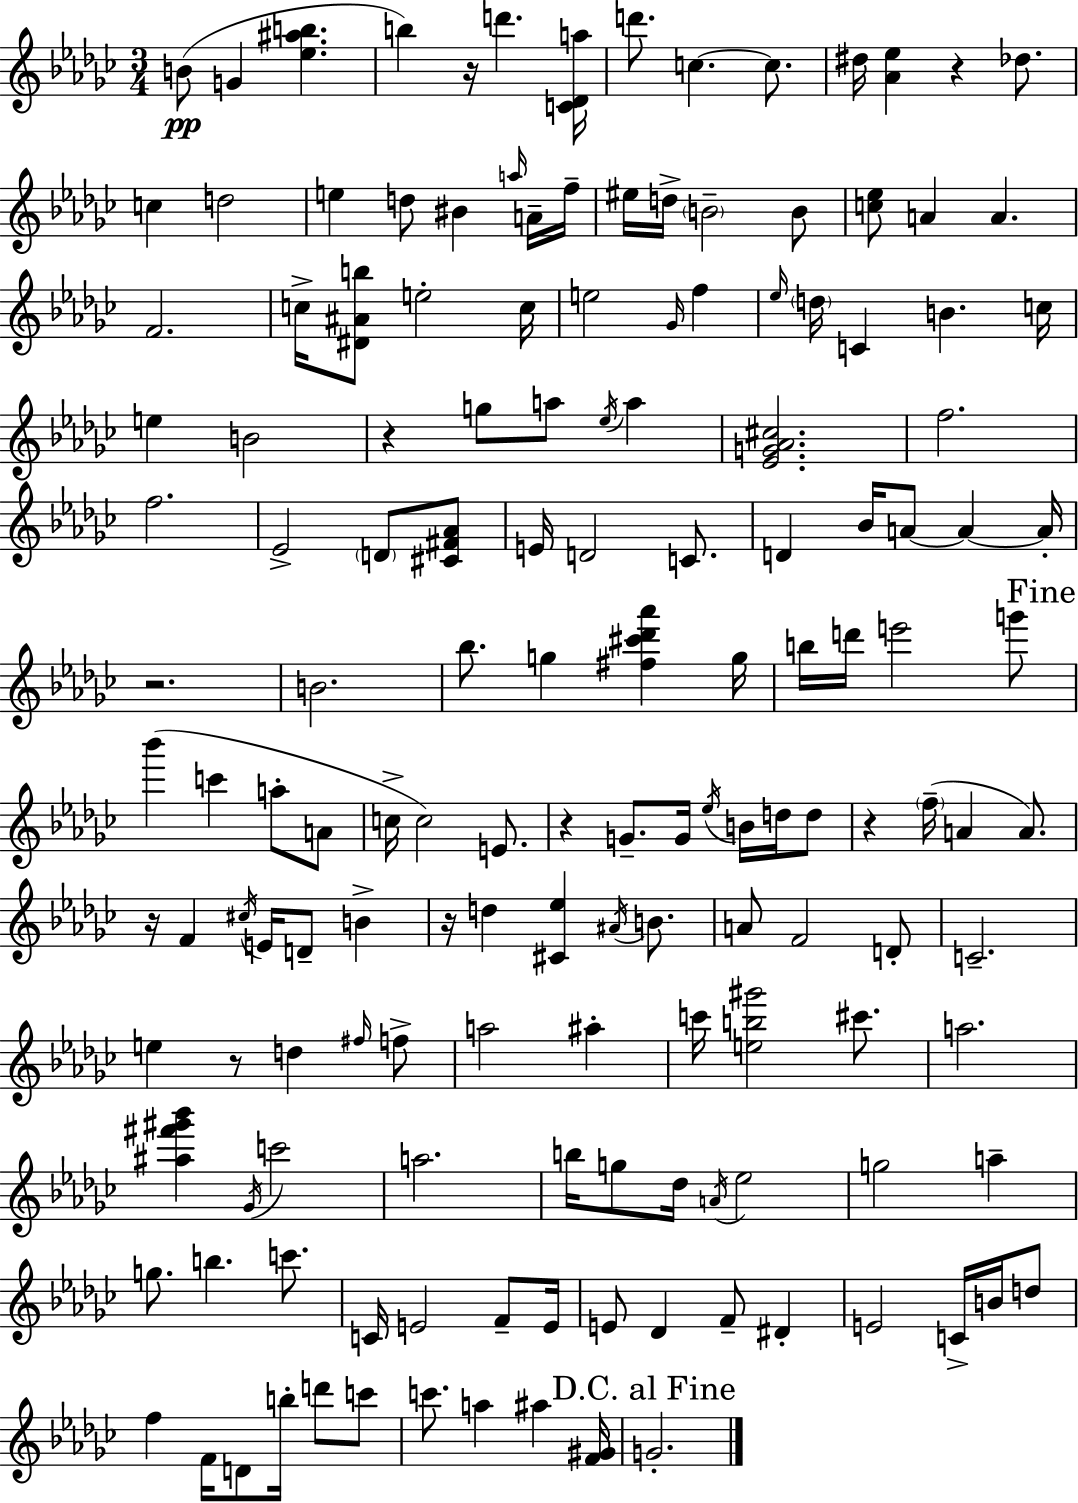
B4/e G4/q [Eb5,A#5,B5]/q. B5/q R/s D6/q. [C4,Db4,A5]/s D6/e. C5/q. C5/e. D#5/s [Ab4,Eb5]/q R/q Db5/e. C5/q D5/h E5/q D5/e B#4/q {A5/s} A4/s F5/s E#5/s D5/s B4/h B4/e [C5,Eb5]/e A4/q A4/q. F4/h. C5/s [D#4,A#4,B5]/e E5/h C5/s E5/h {Gb4/s} F5/q {Eb5/s} D5/s C4/q B4/q. C5/s E5/q B4/h R/q G5/e A5/e {Eb5/s} A5/q [Eb4,G4,Ab4,C#5]/h. F5/h. F5/h. Eb4/h D4/e [C#4,F#4,Ab4]/e E4/s D4/h C4/e. D4/q Bb4/s A4/e A4/q A4/s R/h. B4/h. Bb5/e. G5/q [F#5,C#6,Db6,Ab6]/q G5/s B5/s D6/s E6/h G6/e Bb6/q C6/q A5/e A4/e C5/s C5/h E4/e. R/q G4/e. G4/s {Eb5/s} B4/s D5/s D5/e R/q F5/s A4/q A4/e. R/s F4/q {C#5/s} E4/s D4/e B4/q R/s D5/q [C#4,Eb5]/q {A#4/s} B4/e. A4/e F4/h D4/e C4/h. E5/q R/e D5/q {F#5/s} F5/e A5/h A#5/q C6/s [E5,B5,G#6]/h C#6/e. A5/h. [A#5,F#6,G#6,Bb6]/q {Gb4/s} C6/h A5/h. B5/s G5/e Db5/s {A4/s} Eb5/h G5/h A5/q G5/e. B5/q. C6/e. C4/s E4/h F4/e E4/s E4/e Db4/q F4/e D#4/q E4/h C4/s B4/s D5/e F5/q F4/s D4/e B5/s D6/e C6/e C6/e. A5/q A#5/q [F4,G#4]/s G4/h.